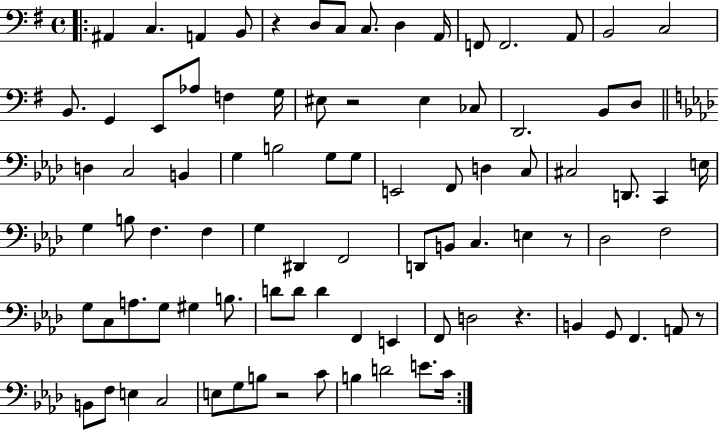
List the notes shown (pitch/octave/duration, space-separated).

A#2/q C3/q. A2/q B2/e R/q D3/e C3/e C3/e. D3/q A2/s F2/e F2/h. A2/e B2/h C3/h B2/e. G2/q E2/e Ab3/e F3/q G3/s E#3/e R/h E#3/q Cb3/e D2/h. B2/e D3/e D3/q C3/h B2/q G3/q B3/h G3/e G3/e E2/h F2/e D3/q C3/e C#3/h D2/e. C2/q E3/s G3/q B3/e F3/q. F3/q G3/q D#2/q F2/h D2/e B2/e C3/q. E3/q R/e Db3/h F3/h G3/e C3/e A3/e. G3/e G#3/q B3/e. D4/e D4/e D4/q F2/q E2/q F2/e D3/h R/q. B2/q G2/e F2/q. A2/e R/e B2/e F3/e E3/q C3/h E3/e G3/e B3/e R/h C4/e B3/q D4/h E4/e. C4/s